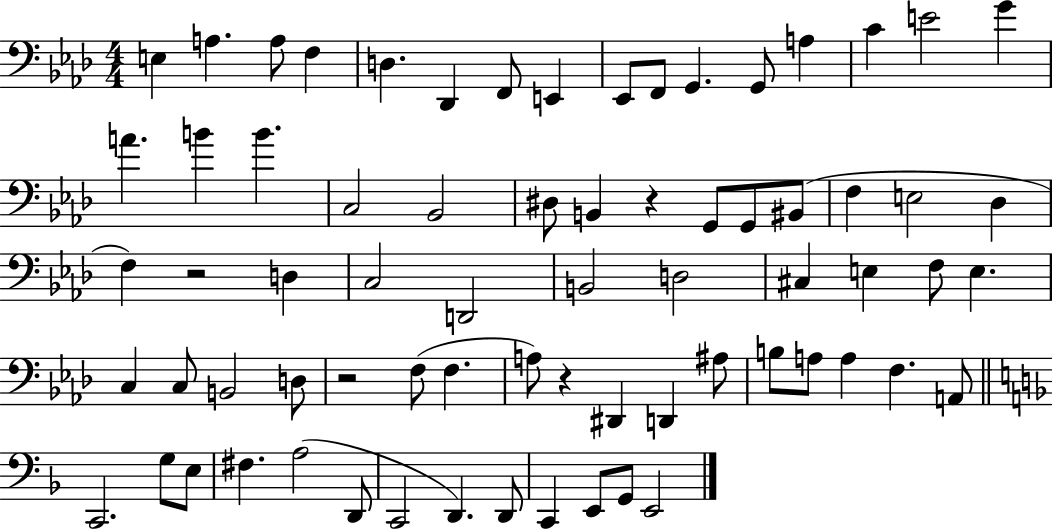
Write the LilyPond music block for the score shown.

{
  \clef bass
  \numericTimeSignature
  \time 4/4
  \key aes \major
  e4 a4. a8 f4 | d4. des,4 f,8 e,4 | ees,8 f,8 g,4. g,8 a4 | c'4 e'2 g'4 | \break a'4. b'4 b'4. | c2 bes,2 | dis8 b,4 r4 g,8 g,8 bis,8( | f4 e2 des4 | \break f4) r2 d4 | c2 d,2 | b,2 d2 | cis4 e4 f8 e4. | \break c4 c8 b,2 d8 | r2 f8( f4. | a8) r4 dis,4 d,4 ais8 | b8 a8 a4 f4. a,8 | \break \bar "||" \break \key d \minor c,2. g8 e8 | fis4. a2( d,8 | c,2 d,4.) d,8 | c,4 e,8 g,8 e,2 | \break \bar "|."
}